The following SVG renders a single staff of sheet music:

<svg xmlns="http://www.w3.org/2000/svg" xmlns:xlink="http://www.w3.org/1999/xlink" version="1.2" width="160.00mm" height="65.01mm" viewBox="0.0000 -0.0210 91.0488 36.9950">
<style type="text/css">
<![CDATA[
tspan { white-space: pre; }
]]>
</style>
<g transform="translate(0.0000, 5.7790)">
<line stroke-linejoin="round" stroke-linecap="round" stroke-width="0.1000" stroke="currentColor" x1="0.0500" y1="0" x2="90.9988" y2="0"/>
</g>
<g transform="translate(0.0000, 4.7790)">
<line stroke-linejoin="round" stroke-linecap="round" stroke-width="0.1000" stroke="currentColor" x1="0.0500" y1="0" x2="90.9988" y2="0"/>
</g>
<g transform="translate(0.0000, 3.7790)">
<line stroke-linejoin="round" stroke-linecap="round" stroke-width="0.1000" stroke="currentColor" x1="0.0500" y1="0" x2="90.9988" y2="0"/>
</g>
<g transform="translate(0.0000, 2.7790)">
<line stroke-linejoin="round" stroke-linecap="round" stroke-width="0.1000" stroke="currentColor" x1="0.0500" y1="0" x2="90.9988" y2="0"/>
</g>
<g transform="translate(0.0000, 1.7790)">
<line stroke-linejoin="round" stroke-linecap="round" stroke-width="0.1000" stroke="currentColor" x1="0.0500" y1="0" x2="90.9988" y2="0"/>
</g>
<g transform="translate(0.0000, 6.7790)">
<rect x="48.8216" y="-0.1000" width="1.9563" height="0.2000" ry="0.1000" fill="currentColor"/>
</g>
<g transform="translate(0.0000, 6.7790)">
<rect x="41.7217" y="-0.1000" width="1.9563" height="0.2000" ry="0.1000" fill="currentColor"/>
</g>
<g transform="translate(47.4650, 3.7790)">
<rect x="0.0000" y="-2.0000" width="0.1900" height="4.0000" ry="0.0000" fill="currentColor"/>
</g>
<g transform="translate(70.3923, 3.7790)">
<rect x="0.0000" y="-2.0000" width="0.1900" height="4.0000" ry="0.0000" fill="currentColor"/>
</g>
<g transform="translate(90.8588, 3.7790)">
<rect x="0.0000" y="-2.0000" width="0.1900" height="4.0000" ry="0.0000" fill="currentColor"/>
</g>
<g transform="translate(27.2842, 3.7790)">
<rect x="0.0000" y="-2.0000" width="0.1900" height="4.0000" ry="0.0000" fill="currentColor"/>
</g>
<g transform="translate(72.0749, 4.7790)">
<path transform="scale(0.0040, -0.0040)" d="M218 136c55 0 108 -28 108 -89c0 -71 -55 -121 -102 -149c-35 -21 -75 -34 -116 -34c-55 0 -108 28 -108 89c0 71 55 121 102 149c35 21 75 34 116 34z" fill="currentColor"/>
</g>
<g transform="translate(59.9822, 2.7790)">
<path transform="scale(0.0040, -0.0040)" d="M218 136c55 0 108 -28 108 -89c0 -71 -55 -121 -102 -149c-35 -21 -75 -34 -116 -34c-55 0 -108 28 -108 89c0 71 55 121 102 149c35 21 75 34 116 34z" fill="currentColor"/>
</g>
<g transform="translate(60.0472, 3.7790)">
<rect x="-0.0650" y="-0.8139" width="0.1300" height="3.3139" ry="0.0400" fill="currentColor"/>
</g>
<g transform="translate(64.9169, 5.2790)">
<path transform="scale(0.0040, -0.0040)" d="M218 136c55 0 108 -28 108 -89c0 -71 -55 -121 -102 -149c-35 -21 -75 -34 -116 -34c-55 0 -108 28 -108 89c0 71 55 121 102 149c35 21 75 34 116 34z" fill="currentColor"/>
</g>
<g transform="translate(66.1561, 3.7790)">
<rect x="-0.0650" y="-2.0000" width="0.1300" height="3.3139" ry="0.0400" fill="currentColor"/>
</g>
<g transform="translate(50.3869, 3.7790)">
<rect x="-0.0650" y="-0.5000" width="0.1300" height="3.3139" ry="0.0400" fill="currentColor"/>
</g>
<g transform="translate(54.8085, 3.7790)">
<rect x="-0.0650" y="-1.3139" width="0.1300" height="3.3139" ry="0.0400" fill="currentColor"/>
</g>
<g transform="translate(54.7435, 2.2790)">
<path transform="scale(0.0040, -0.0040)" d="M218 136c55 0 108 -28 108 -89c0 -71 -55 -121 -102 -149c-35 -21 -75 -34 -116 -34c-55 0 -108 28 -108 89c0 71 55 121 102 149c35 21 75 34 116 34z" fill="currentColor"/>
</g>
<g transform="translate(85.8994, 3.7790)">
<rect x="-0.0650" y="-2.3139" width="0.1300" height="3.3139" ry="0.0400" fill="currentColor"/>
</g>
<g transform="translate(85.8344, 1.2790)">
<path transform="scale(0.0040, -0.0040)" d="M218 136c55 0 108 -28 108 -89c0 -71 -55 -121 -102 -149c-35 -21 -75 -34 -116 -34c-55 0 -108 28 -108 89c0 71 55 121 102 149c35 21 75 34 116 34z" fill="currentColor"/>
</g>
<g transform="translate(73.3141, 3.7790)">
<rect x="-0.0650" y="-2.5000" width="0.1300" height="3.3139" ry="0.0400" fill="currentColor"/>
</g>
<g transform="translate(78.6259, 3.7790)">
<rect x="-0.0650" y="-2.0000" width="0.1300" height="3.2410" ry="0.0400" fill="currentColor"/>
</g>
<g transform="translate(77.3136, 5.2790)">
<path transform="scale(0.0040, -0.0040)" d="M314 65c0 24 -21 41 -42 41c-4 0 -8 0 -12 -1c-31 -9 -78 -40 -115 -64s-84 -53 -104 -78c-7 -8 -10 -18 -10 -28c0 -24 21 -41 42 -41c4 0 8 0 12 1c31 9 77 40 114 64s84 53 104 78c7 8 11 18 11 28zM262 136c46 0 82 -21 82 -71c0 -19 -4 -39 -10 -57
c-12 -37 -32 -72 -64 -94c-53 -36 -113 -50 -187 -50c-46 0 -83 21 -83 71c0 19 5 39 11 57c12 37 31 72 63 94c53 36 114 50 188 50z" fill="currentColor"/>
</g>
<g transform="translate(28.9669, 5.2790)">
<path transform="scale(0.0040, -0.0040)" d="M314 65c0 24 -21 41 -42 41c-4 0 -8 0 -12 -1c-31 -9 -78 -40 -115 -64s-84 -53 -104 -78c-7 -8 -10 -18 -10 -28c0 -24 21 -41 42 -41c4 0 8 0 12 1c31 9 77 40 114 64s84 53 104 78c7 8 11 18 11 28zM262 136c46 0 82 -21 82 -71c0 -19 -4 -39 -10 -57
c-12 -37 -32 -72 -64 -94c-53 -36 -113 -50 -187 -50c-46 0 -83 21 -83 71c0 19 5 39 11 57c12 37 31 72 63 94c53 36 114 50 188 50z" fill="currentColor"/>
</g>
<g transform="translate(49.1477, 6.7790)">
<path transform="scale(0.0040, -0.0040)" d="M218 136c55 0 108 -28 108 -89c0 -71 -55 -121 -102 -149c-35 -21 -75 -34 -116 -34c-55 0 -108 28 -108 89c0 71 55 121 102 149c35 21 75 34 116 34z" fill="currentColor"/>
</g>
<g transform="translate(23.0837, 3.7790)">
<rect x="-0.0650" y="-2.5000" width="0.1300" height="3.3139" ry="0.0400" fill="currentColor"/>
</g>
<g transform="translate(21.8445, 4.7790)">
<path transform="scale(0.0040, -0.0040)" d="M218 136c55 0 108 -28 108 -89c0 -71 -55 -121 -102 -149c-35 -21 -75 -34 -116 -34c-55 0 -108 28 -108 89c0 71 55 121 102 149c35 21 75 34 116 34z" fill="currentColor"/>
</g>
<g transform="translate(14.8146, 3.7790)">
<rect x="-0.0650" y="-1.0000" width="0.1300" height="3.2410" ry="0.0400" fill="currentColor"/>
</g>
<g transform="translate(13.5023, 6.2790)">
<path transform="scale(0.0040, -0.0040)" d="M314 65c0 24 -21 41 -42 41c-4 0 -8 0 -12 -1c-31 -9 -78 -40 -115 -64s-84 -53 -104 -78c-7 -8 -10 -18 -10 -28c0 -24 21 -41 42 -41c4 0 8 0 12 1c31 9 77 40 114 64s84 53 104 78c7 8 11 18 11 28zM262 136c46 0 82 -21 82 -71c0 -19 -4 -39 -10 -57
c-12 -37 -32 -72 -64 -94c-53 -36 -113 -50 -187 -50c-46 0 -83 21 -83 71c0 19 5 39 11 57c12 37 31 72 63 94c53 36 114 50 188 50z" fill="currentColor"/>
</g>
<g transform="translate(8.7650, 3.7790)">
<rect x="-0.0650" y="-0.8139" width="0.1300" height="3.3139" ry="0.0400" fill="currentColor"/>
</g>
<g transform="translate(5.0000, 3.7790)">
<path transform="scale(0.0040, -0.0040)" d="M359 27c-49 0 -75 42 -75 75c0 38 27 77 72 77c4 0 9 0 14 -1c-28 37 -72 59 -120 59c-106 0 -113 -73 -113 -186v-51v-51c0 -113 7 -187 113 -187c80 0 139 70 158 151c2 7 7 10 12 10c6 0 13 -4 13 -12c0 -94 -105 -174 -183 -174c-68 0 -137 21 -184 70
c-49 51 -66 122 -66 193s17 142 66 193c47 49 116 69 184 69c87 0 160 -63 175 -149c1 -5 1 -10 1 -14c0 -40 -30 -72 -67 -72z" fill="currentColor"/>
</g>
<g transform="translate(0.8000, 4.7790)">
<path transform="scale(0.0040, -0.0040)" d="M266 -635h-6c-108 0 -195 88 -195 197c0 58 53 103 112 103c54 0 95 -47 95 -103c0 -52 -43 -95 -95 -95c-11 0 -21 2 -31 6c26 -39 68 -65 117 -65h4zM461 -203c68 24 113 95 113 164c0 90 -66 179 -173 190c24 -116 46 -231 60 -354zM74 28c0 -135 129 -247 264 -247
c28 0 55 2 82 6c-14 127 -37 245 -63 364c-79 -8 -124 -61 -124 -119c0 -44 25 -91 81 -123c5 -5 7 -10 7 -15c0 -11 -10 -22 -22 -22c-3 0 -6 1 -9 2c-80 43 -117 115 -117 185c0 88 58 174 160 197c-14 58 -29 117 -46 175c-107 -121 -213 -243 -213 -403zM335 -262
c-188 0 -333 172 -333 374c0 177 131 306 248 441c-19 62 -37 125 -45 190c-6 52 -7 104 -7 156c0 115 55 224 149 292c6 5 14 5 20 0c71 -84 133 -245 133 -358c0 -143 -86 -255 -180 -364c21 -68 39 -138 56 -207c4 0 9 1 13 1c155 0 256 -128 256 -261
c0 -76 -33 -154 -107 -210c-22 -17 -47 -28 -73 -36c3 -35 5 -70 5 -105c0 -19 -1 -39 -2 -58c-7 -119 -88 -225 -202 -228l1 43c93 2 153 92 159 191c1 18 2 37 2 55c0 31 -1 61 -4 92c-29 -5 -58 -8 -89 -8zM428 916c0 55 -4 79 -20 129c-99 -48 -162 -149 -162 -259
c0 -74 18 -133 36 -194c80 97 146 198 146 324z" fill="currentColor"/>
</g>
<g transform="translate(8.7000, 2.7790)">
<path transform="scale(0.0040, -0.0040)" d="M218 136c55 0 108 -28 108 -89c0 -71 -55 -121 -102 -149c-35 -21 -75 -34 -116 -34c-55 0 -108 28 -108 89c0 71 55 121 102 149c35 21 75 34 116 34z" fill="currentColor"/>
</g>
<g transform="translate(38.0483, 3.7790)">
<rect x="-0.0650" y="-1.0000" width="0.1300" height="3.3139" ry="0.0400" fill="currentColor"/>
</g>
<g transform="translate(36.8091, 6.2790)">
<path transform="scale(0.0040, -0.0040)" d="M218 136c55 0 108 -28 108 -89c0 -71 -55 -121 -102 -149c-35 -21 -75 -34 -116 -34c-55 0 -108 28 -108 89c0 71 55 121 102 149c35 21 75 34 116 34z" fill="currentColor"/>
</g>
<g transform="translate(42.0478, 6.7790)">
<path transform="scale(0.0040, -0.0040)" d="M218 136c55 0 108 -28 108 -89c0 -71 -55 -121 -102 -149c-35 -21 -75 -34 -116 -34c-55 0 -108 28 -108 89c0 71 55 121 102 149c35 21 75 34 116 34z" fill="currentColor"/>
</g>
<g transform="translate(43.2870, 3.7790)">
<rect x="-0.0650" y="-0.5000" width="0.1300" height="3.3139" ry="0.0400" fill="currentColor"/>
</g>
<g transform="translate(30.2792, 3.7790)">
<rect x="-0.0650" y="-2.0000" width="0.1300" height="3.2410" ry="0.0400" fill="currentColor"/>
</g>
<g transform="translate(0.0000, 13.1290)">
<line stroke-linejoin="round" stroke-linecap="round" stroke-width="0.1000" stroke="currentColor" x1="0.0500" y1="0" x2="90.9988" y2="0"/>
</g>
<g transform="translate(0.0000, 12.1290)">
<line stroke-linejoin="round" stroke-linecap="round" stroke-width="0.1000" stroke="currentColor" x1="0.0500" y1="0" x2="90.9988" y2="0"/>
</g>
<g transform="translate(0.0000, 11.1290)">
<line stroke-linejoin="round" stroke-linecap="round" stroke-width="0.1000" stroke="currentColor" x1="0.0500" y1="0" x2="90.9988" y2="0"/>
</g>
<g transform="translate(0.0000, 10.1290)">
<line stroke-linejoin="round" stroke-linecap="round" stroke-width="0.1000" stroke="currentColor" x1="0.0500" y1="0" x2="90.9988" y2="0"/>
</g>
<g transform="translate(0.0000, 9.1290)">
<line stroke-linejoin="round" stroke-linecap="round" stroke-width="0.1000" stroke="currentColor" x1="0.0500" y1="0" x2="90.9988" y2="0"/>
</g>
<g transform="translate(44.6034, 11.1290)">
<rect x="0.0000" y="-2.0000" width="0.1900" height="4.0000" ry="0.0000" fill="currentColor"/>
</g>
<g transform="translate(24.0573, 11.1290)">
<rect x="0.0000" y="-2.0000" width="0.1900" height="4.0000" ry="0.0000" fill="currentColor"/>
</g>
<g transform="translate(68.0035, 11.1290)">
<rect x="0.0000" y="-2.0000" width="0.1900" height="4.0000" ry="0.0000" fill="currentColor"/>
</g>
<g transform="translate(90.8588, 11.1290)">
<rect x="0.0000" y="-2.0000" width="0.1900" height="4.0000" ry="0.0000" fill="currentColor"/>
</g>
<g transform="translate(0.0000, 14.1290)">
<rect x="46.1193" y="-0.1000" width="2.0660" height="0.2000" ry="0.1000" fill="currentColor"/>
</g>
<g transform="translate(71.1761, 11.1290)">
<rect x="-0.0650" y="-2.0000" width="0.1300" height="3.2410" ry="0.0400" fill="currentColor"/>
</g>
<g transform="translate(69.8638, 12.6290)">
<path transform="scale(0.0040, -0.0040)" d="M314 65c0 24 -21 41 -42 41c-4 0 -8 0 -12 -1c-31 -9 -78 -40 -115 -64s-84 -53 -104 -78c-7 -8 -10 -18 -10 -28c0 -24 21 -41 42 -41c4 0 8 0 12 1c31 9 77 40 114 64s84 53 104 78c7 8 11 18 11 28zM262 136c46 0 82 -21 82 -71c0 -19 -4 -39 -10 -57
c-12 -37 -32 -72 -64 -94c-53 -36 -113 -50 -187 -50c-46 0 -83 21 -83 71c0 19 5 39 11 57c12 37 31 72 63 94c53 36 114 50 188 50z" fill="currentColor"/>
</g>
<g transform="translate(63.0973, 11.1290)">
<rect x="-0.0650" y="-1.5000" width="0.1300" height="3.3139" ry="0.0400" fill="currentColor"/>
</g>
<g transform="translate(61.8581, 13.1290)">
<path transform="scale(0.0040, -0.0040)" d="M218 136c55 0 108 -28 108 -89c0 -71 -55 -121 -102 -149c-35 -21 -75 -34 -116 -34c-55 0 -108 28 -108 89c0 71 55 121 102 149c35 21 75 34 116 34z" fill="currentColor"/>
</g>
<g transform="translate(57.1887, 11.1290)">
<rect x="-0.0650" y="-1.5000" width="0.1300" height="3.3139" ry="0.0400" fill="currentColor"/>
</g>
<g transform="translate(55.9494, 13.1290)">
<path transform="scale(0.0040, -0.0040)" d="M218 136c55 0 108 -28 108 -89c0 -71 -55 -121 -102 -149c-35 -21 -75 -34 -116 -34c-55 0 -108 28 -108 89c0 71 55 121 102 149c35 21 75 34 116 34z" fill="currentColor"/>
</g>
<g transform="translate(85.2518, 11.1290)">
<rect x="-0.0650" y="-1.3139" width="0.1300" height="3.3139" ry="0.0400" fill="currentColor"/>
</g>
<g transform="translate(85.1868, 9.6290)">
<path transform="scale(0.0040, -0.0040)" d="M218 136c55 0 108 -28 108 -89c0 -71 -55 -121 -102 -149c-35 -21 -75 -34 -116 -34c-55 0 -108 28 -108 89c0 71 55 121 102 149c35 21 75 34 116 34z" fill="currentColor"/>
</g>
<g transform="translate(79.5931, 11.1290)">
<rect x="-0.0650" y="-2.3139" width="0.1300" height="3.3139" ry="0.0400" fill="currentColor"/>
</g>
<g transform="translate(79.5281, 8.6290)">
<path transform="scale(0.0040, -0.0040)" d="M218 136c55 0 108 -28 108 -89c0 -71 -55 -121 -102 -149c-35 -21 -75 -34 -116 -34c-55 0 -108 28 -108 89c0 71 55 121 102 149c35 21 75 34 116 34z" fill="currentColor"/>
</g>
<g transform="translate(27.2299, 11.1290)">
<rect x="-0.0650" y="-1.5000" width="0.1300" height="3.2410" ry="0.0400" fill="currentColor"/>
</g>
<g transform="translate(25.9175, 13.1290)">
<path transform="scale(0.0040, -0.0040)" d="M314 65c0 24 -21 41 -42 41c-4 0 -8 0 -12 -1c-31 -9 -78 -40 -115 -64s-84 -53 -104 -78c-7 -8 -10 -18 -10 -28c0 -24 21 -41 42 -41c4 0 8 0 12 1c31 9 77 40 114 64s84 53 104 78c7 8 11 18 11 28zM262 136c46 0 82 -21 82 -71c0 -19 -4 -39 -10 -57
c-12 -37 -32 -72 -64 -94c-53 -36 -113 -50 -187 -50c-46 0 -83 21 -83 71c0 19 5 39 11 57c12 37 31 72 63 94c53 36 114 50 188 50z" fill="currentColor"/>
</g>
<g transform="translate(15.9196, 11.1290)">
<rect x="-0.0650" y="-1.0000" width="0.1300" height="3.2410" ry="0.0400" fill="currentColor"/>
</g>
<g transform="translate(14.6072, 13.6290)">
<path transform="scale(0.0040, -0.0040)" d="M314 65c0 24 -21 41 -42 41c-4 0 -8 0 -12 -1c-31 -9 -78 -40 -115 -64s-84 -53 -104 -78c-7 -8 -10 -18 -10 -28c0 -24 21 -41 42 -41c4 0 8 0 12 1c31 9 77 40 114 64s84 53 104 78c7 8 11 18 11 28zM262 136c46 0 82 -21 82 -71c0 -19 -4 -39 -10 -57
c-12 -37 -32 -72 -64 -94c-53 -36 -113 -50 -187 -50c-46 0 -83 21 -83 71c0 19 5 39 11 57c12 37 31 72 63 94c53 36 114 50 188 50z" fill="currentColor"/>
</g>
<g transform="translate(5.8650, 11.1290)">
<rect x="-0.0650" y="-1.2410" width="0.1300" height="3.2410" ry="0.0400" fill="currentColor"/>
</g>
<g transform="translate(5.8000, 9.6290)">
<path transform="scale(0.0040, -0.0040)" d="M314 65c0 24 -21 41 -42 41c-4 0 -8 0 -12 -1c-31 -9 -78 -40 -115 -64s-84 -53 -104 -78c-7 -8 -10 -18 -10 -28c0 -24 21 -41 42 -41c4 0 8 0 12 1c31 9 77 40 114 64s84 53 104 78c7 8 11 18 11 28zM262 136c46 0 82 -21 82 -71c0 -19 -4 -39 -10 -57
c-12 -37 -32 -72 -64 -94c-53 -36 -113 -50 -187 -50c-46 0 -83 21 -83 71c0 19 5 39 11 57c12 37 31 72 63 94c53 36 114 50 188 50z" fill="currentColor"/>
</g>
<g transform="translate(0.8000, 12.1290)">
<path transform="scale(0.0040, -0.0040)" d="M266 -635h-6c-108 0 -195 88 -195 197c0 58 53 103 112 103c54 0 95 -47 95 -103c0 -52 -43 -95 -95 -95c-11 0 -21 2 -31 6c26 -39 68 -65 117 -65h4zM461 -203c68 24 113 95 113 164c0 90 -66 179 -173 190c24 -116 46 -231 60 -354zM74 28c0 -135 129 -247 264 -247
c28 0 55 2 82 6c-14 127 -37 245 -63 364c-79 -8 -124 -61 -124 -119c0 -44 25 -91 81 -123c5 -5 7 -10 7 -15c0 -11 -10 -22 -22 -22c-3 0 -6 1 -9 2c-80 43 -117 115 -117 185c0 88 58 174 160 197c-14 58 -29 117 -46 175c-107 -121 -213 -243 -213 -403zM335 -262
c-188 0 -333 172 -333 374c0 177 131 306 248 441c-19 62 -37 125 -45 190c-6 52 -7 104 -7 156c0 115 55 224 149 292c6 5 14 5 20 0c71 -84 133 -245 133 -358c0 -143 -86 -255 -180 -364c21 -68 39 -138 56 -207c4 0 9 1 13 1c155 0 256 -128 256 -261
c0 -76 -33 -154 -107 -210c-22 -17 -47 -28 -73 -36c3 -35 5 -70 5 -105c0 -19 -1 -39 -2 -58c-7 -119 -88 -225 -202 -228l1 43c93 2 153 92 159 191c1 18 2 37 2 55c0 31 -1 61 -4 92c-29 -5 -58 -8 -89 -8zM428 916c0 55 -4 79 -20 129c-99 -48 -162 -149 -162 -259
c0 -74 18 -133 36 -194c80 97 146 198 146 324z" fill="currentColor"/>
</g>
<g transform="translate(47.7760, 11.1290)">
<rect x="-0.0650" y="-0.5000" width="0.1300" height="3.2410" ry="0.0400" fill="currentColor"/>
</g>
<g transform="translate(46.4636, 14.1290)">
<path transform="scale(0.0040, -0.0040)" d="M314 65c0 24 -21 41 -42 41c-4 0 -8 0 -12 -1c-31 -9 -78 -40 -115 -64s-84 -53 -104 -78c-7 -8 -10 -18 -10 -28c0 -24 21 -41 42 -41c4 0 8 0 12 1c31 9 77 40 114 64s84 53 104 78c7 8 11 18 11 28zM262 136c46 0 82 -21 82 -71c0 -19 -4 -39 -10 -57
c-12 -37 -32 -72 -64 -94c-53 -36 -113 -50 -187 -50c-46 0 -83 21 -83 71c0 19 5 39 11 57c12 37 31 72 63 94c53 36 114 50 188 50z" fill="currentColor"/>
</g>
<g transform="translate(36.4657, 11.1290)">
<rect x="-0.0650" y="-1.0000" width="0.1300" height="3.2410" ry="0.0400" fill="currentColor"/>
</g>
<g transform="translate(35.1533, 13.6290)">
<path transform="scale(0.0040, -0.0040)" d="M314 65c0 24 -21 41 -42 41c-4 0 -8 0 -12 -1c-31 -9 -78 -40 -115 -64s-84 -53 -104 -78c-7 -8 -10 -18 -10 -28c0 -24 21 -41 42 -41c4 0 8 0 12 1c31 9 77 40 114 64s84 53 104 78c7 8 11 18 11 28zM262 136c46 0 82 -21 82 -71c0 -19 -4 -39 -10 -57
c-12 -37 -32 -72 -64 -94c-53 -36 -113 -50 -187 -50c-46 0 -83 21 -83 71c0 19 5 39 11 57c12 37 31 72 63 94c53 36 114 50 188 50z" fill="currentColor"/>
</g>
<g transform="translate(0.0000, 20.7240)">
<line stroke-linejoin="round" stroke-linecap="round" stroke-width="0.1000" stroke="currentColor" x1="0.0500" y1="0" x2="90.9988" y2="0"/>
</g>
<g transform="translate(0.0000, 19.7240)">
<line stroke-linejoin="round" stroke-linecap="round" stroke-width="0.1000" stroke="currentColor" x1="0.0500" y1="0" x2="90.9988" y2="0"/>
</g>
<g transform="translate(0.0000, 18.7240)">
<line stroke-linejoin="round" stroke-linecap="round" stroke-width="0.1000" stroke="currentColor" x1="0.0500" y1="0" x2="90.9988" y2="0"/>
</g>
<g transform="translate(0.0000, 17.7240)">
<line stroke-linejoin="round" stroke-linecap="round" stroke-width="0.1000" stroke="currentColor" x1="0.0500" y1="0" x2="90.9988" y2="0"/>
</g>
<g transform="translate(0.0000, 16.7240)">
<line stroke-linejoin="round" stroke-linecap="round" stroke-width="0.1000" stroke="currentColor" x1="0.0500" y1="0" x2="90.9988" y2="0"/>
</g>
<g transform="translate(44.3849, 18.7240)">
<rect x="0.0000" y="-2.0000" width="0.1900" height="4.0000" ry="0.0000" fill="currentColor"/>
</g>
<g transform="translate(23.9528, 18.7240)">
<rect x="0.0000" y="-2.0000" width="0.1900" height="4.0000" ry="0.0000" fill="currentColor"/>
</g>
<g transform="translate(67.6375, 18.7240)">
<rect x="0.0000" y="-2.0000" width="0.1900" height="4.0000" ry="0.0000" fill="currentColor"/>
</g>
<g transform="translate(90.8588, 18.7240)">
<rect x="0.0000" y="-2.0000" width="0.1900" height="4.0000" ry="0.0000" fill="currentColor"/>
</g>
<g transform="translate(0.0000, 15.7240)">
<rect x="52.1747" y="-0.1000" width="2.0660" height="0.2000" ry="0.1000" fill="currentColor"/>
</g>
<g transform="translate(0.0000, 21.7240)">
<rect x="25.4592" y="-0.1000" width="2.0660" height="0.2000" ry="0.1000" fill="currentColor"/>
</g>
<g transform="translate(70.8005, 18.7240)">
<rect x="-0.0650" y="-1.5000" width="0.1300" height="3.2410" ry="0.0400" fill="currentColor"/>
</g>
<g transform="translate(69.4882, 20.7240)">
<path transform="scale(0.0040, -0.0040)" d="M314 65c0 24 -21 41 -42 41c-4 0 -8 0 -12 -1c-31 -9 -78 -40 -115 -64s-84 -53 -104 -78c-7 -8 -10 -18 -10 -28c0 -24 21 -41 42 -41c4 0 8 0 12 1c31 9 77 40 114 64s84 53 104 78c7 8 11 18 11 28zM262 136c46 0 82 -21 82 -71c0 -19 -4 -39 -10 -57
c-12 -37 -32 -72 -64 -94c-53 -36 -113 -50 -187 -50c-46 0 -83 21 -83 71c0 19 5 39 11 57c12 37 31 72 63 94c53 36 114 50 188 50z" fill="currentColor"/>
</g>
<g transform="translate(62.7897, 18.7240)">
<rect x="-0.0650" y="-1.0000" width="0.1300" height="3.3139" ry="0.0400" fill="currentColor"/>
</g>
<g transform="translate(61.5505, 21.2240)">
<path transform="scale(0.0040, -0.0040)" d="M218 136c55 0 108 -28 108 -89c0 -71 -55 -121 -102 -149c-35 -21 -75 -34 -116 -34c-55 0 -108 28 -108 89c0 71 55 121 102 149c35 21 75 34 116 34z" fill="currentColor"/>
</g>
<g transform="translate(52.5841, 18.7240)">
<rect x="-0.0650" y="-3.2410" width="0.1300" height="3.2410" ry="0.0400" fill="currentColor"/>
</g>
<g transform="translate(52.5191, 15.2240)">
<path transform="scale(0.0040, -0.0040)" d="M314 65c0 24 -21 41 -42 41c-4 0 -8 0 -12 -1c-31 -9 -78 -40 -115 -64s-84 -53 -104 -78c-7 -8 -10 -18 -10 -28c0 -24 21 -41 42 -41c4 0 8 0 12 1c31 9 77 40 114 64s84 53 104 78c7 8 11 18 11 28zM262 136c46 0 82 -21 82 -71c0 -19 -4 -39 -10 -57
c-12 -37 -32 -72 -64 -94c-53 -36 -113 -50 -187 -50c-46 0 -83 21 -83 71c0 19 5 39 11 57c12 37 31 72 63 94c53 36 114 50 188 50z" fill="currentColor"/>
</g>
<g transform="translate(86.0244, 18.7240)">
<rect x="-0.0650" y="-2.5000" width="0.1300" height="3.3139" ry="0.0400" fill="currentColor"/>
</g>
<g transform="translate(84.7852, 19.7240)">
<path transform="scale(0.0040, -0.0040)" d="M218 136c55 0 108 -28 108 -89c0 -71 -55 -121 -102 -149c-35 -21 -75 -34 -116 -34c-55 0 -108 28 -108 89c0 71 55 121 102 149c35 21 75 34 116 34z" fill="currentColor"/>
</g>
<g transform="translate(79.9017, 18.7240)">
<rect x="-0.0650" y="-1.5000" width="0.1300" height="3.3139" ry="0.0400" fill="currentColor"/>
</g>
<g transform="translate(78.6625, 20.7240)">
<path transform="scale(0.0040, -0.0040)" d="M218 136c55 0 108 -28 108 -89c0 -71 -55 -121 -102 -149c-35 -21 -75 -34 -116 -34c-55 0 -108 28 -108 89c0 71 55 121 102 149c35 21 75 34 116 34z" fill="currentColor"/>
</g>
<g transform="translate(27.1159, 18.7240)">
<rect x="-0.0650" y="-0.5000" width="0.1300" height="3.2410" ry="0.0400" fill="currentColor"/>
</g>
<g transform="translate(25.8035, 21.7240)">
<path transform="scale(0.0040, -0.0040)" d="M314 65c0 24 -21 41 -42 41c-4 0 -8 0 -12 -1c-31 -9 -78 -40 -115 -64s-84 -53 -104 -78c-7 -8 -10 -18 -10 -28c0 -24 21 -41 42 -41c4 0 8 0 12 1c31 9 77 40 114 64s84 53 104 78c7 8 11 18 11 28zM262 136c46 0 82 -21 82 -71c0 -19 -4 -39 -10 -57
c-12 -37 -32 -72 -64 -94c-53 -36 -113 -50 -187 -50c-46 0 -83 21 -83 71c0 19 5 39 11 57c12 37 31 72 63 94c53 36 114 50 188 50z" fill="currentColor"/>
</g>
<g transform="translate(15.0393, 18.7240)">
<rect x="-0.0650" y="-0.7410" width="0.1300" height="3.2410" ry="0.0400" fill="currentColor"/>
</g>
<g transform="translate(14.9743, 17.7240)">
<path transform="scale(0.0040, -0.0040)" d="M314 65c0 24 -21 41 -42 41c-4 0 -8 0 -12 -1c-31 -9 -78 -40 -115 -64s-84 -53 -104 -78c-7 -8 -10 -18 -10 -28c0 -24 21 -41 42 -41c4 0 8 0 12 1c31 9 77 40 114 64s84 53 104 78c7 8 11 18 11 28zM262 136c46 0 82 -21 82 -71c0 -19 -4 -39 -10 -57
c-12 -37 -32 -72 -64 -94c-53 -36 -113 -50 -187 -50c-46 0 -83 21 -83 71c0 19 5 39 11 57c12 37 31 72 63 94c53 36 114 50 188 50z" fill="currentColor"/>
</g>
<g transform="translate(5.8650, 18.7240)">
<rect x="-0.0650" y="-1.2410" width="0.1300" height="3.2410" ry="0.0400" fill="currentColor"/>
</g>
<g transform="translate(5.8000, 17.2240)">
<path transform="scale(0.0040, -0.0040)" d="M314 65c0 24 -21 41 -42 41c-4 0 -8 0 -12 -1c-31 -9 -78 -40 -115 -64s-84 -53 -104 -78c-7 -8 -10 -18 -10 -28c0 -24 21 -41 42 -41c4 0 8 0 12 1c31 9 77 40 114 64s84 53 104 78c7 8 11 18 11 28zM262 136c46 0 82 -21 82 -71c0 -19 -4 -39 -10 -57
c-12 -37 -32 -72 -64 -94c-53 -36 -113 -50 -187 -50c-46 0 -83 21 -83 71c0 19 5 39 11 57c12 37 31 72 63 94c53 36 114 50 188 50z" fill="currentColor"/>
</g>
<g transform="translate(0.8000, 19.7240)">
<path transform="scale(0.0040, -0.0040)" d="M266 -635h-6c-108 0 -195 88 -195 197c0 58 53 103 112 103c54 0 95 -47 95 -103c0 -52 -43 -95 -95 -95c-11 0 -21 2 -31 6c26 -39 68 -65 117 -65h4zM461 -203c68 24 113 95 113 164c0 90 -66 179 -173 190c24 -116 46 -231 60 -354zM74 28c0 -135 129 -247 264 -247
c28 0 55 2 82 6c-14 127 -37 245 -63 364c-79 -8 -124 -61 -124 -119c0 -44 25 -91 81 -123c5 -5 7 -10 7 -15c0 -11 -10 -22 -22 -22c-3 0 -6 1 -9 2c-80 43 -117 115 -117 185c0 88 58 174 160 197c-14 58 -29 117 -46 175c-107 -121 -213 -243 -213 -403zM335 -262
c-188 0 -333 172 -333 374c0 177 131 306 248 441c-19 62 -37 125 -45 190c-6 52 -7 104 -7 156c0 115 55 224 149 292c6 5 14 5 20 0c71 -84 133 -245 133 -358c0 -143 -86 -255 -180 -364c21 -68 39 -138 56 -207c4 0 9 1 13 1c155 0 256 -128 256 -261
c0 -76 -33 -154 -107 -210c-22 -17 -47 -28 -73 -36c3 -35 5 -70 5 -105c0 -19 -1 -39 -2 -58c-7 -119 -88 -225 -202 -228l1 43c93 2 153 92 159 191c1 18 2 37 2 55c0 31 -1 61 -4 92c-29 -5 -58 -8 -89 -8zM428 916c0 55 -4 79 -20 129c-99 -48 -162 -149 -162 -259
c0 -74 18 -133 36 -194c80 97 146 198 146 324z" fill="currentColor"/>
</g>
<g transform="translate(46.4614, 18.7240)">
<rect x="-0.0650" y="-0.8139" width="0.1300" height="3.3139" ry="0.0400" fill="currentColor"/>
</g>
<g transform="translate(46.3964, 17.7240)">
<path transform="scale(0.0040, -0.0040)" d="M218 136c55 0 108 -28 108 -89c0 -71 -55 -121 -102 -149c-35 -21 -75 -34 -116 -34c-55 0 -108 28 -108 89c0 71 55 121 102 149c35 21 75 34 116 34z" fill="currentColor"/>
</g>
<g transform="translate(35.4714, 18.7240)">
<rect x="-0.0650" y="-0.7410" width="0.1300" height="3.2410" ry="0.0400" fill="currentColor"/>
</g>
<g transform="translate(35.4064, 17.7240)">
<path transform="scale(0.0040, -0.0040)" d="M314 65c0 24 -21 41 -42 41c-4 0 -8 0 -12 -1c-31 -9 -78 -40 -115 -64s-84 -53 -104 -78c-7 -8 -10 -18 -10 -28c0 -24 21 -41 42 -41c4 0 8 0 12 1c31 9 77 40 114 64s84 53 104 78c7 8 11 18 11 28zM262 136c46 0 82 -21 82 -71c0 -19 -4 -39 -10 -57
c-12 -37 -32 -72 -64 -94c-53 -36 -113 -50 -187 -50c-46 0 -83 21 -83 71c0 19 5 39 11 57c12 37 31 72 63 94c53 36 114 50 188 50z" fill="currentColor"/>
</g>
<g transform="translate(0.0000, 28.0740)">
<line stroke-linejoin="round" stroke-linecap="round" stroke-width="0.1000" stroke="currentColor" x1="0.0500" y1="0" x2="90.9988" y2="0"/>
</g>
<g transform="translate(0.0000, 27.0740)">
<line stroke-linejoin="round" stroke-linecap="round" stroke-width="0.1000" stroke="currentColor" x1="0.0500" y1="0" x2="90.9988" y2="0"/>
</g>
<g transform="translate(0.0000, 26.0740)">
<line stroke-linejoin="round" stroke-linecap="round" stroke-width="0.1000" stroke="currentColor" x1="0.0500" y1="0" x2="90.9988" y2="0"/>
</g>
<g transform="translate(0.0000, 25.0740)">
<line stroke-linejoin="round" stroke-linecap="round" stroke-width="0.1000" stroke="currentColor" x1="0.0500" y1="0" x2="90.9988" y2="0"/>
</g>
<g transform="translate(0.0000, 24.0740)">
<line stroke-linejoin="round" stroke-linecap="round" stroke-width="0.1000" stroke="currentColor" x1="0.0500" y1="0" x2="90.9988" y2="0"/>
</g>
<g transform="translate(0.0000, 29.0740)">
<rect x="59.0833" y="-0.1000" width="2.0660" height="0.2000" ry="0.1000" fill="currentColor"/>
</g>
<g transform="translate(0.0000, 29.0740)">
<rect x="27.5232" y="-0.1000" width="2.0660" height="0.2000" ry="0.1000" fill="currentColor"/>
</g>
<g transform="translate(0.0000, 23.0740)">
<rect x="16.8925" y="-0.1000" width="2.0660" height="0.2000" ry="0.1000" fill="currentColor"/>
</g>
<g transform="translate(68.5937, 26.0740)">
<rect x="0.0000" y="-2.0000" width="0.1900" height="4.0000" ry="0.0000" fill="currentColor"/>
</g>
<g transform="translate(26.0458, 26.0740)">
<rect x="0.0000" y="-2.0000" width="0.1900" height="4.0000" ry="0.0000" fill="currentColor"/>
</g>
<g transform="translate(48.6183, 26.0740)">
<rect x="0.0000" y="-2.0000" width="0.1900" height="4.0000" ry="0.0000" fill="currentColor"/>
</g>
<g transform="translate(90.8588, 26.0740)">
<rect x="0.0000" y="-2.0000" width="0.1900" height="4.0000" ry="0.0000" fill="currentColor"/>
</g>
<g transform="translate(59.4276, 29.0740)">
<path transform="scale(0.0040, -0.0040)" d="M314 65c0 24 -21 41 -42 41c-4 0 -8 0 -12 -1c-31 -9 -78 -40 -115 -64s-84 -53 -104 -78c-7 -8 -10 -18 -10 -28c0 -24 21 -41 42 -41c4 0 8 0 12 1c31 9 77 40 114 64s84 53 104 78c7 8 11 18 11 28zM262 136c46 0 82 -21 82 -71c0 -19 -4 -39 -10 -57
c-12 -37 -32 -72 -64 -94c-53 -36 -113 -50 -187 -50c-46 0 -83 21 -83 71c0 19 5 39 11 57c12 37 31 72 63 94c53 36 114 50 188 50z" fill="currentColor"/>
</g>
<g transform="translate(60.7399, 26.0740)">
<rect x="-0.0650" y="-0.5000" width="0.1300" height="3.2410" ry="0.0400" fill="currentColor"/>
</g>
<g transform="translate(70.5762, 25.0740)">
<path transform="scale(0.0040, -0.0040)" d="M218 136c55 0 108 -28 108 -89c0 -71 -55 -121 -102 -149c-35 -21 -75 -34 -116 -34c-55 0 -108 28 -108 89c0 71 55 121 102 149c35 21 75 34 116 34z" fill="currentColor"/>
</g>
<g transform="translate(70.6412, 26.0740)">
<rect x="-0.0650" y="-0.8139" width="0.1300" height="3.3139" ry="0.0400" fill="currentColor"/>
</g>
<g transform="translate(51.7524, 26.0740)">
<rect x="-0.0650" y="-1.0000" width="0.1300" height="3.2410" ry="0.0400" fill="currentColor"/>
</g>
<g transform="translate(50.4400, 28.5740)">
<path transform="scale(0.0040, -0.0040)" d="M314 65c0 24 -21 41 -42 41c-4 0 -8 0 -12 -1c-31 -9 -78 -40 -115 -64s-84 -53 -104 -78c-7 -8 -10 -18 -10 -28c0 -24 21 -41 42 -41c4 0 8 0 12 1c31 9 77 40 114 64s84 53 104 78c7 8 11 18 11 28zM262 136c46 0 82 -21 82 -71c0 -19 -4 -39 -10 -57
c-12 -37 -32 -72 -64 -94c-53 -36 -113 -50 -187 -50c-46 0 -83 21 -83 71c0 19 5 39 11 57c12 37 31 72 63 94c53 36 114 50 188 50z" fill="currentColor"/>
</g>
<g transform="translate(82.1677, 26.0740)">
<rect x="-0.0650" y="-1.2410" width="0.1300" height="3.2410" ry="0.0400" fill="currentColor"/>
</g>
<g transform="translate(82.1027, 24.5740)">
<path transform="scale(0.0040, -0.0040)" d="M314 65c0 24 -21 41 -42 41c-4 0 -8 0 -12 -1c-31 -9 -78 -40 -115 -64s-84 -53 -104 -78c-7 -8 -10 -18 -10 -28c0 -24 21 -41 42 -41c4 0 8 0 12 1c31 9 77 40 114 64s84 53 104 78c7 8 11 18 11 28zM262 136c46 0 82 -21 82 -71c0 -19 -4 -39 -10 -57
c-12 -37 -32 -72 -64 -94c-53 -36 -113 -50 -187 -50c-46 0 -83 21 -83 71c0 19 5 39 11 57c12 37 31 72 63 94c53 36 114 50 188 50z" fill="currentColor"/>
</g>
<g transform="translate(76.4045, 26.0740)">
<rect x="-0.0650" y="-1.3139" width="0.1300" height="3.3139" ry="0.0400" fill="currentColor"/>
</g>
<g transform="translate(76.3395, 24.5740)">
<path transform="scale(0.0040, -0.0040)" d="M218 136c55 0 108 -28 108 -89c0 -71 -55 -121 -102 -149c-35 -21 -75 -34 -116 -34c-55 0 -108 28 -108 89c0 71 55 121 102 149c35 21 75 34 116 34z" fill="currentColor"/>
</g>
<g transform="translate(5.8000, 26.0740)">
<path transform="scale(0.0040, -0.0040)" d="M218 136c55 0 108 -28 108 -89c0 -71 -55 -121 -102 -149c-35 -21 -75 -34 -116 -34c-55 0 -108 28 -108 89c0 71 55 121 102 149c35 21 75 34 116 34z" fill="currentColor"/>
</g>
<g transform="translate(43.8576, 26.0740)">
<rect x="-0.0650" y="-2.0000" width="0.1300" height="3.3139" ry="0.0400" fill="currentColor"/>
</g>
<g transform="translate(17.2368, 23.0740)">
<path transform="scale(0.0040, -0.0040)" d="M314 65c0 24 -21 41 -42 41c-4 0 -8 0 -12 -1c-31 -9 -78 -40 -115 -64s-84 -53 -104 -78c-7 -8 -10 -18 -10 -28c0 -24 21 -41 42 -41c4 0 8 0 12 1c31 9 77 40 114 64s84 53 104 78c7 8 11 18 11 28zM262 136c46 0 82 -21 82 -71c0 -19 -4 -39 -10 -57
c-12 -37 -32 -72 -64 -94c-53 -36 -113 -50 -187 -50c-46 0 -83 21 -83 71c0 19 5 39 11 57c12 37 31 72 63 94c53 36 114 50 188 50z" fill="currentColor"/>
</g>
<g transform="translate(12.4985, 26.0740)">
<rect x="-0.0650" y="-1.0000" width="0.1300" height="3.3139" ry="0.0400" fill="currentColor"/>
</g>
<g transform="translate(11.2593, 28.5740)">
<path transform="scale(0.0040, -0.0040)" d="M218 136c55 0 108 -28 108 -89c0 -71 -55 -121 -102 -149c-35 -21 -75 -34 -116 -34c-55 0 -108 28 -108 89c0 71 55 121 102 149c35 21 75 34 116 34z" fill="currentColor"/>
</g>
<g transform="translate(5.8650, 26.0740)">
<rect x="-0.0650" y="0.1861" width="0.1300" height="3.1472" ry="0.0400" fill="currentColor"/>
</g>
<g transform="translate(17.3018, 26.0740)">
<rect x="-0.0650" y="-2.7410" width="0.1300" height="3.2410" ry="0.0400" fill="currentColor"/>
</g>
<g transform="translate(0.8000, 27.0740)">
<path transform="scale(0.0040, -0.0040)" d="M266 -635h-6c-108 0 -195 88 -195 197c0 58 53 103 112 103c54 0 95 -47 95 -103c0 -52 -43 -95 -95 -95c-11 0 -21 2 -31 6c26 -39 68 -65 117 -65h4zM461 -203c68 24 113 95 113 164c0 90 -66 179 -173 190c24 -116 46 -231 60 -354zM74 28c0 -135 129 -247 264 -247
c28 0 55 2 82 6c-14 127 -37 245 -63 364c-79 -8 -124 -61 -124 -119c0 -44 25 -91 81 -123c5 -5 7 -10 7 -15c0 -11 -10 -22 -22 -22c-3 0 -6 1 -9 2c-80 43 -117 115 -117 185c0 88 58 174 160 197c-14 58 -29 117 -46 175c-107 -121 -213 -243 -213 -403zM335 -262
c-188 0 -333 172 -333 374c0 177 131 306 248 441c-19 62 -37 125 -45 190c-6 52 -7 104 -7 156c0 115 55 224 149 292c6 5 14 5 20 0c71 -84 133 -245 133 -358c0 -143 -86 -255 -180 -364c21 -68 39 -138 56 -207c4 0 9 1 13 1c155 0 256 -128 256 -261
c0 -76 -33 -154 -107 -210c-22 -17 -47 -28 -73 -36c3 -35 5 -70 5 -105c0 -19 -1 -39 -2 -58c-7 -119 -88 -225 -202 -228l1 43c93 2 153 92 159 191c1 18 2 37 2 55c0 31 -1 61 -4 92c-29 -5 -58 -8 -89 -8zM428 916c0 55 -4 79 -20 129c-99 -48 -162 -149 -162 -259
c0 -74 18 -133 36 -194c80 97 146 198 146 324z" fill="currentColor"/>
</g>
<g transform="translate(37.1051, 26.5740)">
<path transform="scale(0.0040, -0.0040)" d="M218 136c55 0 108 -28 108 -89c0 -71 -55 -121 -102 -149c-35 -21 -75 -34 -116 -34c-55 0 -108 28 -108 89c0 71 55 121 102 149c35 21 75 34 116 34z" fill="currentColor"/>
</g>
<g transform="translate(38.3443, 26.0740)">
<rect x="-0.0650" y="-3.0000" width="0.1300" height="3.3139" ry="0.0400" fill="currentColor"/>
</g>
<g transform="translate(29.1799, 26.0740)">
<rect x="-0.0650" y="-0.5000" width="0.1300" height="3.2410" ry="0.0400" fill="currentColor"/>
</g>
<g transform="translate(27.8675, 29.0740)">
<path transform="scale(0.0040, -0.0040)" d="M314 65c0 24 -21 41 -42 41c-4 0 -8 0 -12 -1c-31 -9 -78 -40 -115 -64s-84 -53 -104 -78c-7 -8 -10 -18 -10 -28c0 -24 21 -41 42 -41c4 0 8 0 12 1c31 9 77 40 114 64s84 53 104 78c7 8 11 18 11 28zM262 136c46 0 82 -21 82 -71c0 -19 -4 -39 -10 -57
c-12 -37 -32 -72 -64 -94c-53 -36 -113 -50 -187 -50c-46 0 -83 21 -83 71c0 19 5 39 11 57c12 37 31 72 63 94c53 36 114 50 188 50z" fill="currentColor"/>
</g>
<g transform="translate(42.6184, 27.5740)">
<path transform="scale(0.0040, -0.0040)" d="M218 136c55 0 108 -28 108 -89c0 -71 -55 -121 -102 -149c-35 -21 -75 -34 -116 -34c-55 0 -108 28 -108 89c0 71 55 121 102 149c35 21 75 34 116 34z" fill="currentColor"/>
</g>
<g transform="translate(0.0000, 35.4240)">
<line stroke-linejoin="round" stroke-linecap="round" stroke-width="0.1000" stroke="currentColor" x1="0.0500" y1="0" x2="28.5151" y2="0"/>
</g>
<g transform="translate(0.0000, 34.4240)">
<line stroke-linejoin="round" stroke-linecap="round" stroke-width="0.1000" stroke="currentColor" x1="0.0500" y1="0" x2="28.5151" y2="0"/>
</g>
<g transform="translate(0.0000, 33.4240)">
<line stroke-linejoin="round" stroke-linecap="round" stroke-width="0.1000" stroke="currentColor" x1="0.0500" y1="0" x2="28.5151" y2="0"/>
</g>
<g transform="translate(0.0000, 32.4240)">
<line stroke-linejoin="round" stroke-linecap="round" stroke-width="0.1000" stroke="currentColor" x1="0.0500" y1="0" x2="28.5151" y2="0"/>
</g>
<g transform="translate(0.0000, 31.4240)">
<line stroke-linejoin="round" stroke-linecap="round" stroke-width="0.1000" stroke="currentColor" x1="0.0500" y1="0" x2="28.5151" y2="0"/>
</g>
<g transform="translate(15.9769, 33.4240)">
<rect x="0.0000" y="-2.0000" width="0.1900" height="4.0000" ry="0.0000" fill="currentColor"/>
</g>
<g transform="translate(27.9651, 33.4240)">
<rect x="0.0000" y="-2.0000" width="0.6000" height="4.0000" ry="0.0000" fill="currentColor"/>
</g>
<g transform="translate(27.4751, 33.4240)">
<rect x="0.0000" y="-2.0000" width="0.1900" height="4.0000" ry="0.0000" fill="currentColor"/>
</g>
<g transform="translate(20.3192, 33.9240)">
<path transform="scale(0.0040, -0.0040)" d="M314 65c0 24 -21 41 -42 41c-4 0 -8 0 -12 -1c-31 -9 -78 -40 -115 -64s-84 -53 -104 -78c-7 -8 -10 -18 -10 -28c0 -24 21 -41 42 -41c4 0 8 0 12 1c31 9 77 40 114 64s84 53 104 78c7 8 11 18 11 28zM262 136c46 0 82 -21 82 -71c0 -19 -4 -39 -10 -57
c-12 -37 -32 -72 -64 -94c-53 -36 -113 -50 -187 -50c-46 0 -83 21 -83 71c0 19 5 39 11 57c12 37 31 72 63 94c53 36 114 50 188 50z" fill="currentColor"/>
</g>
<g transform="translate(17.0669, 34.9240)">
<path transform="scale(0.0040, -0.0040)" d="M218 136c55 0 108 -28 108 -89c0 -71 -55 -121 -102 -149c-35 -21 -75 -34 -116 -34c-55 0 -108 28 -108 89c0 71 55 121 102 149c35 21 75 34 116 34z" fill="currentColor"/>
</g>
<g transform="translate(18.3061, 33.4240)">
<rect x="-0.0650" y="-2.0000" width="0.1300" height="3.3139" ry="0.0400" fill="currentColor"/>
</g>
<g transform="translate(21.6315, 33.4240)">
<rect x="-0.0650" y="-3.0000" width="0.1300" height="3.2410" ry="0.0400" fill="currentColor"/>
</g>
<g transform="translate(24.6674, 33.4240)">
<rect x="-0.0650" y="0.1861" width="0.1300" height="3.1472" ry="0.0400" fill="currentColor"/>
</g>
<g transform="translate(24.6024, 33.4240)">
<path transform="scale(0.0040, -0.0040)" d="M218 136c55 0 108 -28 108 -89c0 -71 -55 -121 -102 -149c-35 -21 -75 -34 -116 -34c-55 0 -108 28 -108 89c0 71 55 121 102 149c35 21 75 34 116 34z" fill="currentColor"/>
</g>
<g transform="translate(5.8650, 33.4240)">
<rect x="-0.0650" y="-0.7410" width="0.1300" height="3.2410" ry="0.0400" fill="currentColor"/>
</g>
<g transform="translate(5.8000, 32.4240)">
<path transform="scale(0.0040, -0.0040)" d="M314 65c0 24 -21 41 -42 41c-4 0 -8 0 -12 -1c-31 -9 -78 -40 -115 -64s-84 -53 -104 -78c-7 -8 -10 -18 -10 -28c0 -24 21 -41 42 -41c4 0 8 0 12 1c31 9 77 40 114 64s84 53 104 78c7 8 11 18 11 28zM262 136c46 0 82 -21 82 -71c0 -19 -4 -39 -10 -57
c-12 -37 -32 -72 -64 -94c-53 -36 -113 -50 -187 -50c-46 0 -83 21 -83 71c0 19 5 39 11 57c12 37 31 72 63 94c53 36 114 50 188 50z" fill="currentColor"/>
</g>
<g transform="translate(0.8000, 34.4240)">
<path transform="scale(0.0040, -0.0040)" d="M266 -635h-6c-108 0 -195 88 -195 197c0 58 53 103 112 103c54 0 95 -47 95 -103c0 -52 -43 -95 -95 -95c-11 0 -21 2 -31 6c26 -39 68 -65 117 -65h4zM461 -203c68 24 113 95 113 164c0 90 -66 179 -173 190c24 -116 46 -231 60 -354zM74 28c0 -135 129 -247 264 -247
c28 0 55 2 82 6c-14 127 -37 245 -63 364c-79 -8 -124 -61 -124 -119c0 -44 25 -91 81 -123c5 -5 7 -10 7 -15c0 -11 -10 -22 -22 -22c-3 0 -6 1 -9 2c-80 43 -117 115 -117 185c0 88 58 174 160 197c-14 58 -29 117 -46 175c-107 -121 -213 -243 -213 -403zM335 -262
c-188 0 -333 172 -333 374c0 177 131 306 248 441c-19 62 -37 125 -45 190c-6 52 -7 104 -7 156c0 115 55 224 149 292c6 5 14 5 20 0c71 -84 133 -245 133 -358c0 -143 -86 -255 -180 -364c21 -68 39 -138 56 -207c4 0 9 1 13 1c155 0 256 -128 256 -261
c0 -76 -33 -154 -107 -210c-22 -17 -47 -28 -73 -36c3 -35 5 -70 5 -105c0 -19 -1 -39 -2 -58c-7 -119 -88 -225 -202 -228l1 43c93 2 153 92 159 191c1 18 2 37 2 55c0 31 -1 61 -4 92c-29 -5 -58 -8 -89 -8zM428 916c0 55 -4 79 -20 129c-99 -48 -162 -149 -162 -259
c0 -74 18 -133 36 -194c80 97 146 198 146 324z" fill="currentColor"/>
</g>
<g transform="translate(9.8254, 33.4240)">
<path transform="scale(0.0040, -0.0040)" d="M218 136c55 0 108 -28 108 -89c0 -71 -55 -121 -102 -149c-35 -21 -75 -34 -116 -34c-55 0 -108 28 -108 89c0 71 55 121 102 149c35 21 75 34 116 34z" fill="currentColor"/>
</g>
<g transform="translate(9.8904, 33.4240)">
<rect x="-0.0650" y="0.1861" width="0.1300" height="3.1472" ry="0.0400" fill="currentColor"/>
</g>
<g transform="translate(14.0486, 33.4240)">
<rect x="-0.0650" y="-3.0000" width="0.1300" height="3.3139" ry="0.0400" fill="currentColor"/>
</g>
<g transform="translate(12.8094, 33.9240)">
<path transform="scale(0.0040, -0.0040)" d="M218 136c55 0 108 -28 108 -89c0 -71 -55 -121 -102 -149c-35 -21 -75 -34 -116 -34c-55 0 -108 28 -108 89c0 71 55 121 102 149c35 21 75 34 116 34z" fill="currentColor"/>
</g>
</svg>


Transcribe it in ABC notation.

X:1
T:
M:C
L:1/8
K:C
d2 D4 G2 | F4 D2 C2 | C2 e2 d2 F2 | G2 F4 g2 |
e4 D4 | E4 D4 | C4 E2 E2 | F4 g2 e2 |
e4 d4 | C4 d4 | d2 b4 D2 | E4 E2 G2 |
B2 D2 a4 | C4 A2 F2 | D4 C4 | d2 e2 e4 |
d4 B2 A2 | F2 A4 B2 |]